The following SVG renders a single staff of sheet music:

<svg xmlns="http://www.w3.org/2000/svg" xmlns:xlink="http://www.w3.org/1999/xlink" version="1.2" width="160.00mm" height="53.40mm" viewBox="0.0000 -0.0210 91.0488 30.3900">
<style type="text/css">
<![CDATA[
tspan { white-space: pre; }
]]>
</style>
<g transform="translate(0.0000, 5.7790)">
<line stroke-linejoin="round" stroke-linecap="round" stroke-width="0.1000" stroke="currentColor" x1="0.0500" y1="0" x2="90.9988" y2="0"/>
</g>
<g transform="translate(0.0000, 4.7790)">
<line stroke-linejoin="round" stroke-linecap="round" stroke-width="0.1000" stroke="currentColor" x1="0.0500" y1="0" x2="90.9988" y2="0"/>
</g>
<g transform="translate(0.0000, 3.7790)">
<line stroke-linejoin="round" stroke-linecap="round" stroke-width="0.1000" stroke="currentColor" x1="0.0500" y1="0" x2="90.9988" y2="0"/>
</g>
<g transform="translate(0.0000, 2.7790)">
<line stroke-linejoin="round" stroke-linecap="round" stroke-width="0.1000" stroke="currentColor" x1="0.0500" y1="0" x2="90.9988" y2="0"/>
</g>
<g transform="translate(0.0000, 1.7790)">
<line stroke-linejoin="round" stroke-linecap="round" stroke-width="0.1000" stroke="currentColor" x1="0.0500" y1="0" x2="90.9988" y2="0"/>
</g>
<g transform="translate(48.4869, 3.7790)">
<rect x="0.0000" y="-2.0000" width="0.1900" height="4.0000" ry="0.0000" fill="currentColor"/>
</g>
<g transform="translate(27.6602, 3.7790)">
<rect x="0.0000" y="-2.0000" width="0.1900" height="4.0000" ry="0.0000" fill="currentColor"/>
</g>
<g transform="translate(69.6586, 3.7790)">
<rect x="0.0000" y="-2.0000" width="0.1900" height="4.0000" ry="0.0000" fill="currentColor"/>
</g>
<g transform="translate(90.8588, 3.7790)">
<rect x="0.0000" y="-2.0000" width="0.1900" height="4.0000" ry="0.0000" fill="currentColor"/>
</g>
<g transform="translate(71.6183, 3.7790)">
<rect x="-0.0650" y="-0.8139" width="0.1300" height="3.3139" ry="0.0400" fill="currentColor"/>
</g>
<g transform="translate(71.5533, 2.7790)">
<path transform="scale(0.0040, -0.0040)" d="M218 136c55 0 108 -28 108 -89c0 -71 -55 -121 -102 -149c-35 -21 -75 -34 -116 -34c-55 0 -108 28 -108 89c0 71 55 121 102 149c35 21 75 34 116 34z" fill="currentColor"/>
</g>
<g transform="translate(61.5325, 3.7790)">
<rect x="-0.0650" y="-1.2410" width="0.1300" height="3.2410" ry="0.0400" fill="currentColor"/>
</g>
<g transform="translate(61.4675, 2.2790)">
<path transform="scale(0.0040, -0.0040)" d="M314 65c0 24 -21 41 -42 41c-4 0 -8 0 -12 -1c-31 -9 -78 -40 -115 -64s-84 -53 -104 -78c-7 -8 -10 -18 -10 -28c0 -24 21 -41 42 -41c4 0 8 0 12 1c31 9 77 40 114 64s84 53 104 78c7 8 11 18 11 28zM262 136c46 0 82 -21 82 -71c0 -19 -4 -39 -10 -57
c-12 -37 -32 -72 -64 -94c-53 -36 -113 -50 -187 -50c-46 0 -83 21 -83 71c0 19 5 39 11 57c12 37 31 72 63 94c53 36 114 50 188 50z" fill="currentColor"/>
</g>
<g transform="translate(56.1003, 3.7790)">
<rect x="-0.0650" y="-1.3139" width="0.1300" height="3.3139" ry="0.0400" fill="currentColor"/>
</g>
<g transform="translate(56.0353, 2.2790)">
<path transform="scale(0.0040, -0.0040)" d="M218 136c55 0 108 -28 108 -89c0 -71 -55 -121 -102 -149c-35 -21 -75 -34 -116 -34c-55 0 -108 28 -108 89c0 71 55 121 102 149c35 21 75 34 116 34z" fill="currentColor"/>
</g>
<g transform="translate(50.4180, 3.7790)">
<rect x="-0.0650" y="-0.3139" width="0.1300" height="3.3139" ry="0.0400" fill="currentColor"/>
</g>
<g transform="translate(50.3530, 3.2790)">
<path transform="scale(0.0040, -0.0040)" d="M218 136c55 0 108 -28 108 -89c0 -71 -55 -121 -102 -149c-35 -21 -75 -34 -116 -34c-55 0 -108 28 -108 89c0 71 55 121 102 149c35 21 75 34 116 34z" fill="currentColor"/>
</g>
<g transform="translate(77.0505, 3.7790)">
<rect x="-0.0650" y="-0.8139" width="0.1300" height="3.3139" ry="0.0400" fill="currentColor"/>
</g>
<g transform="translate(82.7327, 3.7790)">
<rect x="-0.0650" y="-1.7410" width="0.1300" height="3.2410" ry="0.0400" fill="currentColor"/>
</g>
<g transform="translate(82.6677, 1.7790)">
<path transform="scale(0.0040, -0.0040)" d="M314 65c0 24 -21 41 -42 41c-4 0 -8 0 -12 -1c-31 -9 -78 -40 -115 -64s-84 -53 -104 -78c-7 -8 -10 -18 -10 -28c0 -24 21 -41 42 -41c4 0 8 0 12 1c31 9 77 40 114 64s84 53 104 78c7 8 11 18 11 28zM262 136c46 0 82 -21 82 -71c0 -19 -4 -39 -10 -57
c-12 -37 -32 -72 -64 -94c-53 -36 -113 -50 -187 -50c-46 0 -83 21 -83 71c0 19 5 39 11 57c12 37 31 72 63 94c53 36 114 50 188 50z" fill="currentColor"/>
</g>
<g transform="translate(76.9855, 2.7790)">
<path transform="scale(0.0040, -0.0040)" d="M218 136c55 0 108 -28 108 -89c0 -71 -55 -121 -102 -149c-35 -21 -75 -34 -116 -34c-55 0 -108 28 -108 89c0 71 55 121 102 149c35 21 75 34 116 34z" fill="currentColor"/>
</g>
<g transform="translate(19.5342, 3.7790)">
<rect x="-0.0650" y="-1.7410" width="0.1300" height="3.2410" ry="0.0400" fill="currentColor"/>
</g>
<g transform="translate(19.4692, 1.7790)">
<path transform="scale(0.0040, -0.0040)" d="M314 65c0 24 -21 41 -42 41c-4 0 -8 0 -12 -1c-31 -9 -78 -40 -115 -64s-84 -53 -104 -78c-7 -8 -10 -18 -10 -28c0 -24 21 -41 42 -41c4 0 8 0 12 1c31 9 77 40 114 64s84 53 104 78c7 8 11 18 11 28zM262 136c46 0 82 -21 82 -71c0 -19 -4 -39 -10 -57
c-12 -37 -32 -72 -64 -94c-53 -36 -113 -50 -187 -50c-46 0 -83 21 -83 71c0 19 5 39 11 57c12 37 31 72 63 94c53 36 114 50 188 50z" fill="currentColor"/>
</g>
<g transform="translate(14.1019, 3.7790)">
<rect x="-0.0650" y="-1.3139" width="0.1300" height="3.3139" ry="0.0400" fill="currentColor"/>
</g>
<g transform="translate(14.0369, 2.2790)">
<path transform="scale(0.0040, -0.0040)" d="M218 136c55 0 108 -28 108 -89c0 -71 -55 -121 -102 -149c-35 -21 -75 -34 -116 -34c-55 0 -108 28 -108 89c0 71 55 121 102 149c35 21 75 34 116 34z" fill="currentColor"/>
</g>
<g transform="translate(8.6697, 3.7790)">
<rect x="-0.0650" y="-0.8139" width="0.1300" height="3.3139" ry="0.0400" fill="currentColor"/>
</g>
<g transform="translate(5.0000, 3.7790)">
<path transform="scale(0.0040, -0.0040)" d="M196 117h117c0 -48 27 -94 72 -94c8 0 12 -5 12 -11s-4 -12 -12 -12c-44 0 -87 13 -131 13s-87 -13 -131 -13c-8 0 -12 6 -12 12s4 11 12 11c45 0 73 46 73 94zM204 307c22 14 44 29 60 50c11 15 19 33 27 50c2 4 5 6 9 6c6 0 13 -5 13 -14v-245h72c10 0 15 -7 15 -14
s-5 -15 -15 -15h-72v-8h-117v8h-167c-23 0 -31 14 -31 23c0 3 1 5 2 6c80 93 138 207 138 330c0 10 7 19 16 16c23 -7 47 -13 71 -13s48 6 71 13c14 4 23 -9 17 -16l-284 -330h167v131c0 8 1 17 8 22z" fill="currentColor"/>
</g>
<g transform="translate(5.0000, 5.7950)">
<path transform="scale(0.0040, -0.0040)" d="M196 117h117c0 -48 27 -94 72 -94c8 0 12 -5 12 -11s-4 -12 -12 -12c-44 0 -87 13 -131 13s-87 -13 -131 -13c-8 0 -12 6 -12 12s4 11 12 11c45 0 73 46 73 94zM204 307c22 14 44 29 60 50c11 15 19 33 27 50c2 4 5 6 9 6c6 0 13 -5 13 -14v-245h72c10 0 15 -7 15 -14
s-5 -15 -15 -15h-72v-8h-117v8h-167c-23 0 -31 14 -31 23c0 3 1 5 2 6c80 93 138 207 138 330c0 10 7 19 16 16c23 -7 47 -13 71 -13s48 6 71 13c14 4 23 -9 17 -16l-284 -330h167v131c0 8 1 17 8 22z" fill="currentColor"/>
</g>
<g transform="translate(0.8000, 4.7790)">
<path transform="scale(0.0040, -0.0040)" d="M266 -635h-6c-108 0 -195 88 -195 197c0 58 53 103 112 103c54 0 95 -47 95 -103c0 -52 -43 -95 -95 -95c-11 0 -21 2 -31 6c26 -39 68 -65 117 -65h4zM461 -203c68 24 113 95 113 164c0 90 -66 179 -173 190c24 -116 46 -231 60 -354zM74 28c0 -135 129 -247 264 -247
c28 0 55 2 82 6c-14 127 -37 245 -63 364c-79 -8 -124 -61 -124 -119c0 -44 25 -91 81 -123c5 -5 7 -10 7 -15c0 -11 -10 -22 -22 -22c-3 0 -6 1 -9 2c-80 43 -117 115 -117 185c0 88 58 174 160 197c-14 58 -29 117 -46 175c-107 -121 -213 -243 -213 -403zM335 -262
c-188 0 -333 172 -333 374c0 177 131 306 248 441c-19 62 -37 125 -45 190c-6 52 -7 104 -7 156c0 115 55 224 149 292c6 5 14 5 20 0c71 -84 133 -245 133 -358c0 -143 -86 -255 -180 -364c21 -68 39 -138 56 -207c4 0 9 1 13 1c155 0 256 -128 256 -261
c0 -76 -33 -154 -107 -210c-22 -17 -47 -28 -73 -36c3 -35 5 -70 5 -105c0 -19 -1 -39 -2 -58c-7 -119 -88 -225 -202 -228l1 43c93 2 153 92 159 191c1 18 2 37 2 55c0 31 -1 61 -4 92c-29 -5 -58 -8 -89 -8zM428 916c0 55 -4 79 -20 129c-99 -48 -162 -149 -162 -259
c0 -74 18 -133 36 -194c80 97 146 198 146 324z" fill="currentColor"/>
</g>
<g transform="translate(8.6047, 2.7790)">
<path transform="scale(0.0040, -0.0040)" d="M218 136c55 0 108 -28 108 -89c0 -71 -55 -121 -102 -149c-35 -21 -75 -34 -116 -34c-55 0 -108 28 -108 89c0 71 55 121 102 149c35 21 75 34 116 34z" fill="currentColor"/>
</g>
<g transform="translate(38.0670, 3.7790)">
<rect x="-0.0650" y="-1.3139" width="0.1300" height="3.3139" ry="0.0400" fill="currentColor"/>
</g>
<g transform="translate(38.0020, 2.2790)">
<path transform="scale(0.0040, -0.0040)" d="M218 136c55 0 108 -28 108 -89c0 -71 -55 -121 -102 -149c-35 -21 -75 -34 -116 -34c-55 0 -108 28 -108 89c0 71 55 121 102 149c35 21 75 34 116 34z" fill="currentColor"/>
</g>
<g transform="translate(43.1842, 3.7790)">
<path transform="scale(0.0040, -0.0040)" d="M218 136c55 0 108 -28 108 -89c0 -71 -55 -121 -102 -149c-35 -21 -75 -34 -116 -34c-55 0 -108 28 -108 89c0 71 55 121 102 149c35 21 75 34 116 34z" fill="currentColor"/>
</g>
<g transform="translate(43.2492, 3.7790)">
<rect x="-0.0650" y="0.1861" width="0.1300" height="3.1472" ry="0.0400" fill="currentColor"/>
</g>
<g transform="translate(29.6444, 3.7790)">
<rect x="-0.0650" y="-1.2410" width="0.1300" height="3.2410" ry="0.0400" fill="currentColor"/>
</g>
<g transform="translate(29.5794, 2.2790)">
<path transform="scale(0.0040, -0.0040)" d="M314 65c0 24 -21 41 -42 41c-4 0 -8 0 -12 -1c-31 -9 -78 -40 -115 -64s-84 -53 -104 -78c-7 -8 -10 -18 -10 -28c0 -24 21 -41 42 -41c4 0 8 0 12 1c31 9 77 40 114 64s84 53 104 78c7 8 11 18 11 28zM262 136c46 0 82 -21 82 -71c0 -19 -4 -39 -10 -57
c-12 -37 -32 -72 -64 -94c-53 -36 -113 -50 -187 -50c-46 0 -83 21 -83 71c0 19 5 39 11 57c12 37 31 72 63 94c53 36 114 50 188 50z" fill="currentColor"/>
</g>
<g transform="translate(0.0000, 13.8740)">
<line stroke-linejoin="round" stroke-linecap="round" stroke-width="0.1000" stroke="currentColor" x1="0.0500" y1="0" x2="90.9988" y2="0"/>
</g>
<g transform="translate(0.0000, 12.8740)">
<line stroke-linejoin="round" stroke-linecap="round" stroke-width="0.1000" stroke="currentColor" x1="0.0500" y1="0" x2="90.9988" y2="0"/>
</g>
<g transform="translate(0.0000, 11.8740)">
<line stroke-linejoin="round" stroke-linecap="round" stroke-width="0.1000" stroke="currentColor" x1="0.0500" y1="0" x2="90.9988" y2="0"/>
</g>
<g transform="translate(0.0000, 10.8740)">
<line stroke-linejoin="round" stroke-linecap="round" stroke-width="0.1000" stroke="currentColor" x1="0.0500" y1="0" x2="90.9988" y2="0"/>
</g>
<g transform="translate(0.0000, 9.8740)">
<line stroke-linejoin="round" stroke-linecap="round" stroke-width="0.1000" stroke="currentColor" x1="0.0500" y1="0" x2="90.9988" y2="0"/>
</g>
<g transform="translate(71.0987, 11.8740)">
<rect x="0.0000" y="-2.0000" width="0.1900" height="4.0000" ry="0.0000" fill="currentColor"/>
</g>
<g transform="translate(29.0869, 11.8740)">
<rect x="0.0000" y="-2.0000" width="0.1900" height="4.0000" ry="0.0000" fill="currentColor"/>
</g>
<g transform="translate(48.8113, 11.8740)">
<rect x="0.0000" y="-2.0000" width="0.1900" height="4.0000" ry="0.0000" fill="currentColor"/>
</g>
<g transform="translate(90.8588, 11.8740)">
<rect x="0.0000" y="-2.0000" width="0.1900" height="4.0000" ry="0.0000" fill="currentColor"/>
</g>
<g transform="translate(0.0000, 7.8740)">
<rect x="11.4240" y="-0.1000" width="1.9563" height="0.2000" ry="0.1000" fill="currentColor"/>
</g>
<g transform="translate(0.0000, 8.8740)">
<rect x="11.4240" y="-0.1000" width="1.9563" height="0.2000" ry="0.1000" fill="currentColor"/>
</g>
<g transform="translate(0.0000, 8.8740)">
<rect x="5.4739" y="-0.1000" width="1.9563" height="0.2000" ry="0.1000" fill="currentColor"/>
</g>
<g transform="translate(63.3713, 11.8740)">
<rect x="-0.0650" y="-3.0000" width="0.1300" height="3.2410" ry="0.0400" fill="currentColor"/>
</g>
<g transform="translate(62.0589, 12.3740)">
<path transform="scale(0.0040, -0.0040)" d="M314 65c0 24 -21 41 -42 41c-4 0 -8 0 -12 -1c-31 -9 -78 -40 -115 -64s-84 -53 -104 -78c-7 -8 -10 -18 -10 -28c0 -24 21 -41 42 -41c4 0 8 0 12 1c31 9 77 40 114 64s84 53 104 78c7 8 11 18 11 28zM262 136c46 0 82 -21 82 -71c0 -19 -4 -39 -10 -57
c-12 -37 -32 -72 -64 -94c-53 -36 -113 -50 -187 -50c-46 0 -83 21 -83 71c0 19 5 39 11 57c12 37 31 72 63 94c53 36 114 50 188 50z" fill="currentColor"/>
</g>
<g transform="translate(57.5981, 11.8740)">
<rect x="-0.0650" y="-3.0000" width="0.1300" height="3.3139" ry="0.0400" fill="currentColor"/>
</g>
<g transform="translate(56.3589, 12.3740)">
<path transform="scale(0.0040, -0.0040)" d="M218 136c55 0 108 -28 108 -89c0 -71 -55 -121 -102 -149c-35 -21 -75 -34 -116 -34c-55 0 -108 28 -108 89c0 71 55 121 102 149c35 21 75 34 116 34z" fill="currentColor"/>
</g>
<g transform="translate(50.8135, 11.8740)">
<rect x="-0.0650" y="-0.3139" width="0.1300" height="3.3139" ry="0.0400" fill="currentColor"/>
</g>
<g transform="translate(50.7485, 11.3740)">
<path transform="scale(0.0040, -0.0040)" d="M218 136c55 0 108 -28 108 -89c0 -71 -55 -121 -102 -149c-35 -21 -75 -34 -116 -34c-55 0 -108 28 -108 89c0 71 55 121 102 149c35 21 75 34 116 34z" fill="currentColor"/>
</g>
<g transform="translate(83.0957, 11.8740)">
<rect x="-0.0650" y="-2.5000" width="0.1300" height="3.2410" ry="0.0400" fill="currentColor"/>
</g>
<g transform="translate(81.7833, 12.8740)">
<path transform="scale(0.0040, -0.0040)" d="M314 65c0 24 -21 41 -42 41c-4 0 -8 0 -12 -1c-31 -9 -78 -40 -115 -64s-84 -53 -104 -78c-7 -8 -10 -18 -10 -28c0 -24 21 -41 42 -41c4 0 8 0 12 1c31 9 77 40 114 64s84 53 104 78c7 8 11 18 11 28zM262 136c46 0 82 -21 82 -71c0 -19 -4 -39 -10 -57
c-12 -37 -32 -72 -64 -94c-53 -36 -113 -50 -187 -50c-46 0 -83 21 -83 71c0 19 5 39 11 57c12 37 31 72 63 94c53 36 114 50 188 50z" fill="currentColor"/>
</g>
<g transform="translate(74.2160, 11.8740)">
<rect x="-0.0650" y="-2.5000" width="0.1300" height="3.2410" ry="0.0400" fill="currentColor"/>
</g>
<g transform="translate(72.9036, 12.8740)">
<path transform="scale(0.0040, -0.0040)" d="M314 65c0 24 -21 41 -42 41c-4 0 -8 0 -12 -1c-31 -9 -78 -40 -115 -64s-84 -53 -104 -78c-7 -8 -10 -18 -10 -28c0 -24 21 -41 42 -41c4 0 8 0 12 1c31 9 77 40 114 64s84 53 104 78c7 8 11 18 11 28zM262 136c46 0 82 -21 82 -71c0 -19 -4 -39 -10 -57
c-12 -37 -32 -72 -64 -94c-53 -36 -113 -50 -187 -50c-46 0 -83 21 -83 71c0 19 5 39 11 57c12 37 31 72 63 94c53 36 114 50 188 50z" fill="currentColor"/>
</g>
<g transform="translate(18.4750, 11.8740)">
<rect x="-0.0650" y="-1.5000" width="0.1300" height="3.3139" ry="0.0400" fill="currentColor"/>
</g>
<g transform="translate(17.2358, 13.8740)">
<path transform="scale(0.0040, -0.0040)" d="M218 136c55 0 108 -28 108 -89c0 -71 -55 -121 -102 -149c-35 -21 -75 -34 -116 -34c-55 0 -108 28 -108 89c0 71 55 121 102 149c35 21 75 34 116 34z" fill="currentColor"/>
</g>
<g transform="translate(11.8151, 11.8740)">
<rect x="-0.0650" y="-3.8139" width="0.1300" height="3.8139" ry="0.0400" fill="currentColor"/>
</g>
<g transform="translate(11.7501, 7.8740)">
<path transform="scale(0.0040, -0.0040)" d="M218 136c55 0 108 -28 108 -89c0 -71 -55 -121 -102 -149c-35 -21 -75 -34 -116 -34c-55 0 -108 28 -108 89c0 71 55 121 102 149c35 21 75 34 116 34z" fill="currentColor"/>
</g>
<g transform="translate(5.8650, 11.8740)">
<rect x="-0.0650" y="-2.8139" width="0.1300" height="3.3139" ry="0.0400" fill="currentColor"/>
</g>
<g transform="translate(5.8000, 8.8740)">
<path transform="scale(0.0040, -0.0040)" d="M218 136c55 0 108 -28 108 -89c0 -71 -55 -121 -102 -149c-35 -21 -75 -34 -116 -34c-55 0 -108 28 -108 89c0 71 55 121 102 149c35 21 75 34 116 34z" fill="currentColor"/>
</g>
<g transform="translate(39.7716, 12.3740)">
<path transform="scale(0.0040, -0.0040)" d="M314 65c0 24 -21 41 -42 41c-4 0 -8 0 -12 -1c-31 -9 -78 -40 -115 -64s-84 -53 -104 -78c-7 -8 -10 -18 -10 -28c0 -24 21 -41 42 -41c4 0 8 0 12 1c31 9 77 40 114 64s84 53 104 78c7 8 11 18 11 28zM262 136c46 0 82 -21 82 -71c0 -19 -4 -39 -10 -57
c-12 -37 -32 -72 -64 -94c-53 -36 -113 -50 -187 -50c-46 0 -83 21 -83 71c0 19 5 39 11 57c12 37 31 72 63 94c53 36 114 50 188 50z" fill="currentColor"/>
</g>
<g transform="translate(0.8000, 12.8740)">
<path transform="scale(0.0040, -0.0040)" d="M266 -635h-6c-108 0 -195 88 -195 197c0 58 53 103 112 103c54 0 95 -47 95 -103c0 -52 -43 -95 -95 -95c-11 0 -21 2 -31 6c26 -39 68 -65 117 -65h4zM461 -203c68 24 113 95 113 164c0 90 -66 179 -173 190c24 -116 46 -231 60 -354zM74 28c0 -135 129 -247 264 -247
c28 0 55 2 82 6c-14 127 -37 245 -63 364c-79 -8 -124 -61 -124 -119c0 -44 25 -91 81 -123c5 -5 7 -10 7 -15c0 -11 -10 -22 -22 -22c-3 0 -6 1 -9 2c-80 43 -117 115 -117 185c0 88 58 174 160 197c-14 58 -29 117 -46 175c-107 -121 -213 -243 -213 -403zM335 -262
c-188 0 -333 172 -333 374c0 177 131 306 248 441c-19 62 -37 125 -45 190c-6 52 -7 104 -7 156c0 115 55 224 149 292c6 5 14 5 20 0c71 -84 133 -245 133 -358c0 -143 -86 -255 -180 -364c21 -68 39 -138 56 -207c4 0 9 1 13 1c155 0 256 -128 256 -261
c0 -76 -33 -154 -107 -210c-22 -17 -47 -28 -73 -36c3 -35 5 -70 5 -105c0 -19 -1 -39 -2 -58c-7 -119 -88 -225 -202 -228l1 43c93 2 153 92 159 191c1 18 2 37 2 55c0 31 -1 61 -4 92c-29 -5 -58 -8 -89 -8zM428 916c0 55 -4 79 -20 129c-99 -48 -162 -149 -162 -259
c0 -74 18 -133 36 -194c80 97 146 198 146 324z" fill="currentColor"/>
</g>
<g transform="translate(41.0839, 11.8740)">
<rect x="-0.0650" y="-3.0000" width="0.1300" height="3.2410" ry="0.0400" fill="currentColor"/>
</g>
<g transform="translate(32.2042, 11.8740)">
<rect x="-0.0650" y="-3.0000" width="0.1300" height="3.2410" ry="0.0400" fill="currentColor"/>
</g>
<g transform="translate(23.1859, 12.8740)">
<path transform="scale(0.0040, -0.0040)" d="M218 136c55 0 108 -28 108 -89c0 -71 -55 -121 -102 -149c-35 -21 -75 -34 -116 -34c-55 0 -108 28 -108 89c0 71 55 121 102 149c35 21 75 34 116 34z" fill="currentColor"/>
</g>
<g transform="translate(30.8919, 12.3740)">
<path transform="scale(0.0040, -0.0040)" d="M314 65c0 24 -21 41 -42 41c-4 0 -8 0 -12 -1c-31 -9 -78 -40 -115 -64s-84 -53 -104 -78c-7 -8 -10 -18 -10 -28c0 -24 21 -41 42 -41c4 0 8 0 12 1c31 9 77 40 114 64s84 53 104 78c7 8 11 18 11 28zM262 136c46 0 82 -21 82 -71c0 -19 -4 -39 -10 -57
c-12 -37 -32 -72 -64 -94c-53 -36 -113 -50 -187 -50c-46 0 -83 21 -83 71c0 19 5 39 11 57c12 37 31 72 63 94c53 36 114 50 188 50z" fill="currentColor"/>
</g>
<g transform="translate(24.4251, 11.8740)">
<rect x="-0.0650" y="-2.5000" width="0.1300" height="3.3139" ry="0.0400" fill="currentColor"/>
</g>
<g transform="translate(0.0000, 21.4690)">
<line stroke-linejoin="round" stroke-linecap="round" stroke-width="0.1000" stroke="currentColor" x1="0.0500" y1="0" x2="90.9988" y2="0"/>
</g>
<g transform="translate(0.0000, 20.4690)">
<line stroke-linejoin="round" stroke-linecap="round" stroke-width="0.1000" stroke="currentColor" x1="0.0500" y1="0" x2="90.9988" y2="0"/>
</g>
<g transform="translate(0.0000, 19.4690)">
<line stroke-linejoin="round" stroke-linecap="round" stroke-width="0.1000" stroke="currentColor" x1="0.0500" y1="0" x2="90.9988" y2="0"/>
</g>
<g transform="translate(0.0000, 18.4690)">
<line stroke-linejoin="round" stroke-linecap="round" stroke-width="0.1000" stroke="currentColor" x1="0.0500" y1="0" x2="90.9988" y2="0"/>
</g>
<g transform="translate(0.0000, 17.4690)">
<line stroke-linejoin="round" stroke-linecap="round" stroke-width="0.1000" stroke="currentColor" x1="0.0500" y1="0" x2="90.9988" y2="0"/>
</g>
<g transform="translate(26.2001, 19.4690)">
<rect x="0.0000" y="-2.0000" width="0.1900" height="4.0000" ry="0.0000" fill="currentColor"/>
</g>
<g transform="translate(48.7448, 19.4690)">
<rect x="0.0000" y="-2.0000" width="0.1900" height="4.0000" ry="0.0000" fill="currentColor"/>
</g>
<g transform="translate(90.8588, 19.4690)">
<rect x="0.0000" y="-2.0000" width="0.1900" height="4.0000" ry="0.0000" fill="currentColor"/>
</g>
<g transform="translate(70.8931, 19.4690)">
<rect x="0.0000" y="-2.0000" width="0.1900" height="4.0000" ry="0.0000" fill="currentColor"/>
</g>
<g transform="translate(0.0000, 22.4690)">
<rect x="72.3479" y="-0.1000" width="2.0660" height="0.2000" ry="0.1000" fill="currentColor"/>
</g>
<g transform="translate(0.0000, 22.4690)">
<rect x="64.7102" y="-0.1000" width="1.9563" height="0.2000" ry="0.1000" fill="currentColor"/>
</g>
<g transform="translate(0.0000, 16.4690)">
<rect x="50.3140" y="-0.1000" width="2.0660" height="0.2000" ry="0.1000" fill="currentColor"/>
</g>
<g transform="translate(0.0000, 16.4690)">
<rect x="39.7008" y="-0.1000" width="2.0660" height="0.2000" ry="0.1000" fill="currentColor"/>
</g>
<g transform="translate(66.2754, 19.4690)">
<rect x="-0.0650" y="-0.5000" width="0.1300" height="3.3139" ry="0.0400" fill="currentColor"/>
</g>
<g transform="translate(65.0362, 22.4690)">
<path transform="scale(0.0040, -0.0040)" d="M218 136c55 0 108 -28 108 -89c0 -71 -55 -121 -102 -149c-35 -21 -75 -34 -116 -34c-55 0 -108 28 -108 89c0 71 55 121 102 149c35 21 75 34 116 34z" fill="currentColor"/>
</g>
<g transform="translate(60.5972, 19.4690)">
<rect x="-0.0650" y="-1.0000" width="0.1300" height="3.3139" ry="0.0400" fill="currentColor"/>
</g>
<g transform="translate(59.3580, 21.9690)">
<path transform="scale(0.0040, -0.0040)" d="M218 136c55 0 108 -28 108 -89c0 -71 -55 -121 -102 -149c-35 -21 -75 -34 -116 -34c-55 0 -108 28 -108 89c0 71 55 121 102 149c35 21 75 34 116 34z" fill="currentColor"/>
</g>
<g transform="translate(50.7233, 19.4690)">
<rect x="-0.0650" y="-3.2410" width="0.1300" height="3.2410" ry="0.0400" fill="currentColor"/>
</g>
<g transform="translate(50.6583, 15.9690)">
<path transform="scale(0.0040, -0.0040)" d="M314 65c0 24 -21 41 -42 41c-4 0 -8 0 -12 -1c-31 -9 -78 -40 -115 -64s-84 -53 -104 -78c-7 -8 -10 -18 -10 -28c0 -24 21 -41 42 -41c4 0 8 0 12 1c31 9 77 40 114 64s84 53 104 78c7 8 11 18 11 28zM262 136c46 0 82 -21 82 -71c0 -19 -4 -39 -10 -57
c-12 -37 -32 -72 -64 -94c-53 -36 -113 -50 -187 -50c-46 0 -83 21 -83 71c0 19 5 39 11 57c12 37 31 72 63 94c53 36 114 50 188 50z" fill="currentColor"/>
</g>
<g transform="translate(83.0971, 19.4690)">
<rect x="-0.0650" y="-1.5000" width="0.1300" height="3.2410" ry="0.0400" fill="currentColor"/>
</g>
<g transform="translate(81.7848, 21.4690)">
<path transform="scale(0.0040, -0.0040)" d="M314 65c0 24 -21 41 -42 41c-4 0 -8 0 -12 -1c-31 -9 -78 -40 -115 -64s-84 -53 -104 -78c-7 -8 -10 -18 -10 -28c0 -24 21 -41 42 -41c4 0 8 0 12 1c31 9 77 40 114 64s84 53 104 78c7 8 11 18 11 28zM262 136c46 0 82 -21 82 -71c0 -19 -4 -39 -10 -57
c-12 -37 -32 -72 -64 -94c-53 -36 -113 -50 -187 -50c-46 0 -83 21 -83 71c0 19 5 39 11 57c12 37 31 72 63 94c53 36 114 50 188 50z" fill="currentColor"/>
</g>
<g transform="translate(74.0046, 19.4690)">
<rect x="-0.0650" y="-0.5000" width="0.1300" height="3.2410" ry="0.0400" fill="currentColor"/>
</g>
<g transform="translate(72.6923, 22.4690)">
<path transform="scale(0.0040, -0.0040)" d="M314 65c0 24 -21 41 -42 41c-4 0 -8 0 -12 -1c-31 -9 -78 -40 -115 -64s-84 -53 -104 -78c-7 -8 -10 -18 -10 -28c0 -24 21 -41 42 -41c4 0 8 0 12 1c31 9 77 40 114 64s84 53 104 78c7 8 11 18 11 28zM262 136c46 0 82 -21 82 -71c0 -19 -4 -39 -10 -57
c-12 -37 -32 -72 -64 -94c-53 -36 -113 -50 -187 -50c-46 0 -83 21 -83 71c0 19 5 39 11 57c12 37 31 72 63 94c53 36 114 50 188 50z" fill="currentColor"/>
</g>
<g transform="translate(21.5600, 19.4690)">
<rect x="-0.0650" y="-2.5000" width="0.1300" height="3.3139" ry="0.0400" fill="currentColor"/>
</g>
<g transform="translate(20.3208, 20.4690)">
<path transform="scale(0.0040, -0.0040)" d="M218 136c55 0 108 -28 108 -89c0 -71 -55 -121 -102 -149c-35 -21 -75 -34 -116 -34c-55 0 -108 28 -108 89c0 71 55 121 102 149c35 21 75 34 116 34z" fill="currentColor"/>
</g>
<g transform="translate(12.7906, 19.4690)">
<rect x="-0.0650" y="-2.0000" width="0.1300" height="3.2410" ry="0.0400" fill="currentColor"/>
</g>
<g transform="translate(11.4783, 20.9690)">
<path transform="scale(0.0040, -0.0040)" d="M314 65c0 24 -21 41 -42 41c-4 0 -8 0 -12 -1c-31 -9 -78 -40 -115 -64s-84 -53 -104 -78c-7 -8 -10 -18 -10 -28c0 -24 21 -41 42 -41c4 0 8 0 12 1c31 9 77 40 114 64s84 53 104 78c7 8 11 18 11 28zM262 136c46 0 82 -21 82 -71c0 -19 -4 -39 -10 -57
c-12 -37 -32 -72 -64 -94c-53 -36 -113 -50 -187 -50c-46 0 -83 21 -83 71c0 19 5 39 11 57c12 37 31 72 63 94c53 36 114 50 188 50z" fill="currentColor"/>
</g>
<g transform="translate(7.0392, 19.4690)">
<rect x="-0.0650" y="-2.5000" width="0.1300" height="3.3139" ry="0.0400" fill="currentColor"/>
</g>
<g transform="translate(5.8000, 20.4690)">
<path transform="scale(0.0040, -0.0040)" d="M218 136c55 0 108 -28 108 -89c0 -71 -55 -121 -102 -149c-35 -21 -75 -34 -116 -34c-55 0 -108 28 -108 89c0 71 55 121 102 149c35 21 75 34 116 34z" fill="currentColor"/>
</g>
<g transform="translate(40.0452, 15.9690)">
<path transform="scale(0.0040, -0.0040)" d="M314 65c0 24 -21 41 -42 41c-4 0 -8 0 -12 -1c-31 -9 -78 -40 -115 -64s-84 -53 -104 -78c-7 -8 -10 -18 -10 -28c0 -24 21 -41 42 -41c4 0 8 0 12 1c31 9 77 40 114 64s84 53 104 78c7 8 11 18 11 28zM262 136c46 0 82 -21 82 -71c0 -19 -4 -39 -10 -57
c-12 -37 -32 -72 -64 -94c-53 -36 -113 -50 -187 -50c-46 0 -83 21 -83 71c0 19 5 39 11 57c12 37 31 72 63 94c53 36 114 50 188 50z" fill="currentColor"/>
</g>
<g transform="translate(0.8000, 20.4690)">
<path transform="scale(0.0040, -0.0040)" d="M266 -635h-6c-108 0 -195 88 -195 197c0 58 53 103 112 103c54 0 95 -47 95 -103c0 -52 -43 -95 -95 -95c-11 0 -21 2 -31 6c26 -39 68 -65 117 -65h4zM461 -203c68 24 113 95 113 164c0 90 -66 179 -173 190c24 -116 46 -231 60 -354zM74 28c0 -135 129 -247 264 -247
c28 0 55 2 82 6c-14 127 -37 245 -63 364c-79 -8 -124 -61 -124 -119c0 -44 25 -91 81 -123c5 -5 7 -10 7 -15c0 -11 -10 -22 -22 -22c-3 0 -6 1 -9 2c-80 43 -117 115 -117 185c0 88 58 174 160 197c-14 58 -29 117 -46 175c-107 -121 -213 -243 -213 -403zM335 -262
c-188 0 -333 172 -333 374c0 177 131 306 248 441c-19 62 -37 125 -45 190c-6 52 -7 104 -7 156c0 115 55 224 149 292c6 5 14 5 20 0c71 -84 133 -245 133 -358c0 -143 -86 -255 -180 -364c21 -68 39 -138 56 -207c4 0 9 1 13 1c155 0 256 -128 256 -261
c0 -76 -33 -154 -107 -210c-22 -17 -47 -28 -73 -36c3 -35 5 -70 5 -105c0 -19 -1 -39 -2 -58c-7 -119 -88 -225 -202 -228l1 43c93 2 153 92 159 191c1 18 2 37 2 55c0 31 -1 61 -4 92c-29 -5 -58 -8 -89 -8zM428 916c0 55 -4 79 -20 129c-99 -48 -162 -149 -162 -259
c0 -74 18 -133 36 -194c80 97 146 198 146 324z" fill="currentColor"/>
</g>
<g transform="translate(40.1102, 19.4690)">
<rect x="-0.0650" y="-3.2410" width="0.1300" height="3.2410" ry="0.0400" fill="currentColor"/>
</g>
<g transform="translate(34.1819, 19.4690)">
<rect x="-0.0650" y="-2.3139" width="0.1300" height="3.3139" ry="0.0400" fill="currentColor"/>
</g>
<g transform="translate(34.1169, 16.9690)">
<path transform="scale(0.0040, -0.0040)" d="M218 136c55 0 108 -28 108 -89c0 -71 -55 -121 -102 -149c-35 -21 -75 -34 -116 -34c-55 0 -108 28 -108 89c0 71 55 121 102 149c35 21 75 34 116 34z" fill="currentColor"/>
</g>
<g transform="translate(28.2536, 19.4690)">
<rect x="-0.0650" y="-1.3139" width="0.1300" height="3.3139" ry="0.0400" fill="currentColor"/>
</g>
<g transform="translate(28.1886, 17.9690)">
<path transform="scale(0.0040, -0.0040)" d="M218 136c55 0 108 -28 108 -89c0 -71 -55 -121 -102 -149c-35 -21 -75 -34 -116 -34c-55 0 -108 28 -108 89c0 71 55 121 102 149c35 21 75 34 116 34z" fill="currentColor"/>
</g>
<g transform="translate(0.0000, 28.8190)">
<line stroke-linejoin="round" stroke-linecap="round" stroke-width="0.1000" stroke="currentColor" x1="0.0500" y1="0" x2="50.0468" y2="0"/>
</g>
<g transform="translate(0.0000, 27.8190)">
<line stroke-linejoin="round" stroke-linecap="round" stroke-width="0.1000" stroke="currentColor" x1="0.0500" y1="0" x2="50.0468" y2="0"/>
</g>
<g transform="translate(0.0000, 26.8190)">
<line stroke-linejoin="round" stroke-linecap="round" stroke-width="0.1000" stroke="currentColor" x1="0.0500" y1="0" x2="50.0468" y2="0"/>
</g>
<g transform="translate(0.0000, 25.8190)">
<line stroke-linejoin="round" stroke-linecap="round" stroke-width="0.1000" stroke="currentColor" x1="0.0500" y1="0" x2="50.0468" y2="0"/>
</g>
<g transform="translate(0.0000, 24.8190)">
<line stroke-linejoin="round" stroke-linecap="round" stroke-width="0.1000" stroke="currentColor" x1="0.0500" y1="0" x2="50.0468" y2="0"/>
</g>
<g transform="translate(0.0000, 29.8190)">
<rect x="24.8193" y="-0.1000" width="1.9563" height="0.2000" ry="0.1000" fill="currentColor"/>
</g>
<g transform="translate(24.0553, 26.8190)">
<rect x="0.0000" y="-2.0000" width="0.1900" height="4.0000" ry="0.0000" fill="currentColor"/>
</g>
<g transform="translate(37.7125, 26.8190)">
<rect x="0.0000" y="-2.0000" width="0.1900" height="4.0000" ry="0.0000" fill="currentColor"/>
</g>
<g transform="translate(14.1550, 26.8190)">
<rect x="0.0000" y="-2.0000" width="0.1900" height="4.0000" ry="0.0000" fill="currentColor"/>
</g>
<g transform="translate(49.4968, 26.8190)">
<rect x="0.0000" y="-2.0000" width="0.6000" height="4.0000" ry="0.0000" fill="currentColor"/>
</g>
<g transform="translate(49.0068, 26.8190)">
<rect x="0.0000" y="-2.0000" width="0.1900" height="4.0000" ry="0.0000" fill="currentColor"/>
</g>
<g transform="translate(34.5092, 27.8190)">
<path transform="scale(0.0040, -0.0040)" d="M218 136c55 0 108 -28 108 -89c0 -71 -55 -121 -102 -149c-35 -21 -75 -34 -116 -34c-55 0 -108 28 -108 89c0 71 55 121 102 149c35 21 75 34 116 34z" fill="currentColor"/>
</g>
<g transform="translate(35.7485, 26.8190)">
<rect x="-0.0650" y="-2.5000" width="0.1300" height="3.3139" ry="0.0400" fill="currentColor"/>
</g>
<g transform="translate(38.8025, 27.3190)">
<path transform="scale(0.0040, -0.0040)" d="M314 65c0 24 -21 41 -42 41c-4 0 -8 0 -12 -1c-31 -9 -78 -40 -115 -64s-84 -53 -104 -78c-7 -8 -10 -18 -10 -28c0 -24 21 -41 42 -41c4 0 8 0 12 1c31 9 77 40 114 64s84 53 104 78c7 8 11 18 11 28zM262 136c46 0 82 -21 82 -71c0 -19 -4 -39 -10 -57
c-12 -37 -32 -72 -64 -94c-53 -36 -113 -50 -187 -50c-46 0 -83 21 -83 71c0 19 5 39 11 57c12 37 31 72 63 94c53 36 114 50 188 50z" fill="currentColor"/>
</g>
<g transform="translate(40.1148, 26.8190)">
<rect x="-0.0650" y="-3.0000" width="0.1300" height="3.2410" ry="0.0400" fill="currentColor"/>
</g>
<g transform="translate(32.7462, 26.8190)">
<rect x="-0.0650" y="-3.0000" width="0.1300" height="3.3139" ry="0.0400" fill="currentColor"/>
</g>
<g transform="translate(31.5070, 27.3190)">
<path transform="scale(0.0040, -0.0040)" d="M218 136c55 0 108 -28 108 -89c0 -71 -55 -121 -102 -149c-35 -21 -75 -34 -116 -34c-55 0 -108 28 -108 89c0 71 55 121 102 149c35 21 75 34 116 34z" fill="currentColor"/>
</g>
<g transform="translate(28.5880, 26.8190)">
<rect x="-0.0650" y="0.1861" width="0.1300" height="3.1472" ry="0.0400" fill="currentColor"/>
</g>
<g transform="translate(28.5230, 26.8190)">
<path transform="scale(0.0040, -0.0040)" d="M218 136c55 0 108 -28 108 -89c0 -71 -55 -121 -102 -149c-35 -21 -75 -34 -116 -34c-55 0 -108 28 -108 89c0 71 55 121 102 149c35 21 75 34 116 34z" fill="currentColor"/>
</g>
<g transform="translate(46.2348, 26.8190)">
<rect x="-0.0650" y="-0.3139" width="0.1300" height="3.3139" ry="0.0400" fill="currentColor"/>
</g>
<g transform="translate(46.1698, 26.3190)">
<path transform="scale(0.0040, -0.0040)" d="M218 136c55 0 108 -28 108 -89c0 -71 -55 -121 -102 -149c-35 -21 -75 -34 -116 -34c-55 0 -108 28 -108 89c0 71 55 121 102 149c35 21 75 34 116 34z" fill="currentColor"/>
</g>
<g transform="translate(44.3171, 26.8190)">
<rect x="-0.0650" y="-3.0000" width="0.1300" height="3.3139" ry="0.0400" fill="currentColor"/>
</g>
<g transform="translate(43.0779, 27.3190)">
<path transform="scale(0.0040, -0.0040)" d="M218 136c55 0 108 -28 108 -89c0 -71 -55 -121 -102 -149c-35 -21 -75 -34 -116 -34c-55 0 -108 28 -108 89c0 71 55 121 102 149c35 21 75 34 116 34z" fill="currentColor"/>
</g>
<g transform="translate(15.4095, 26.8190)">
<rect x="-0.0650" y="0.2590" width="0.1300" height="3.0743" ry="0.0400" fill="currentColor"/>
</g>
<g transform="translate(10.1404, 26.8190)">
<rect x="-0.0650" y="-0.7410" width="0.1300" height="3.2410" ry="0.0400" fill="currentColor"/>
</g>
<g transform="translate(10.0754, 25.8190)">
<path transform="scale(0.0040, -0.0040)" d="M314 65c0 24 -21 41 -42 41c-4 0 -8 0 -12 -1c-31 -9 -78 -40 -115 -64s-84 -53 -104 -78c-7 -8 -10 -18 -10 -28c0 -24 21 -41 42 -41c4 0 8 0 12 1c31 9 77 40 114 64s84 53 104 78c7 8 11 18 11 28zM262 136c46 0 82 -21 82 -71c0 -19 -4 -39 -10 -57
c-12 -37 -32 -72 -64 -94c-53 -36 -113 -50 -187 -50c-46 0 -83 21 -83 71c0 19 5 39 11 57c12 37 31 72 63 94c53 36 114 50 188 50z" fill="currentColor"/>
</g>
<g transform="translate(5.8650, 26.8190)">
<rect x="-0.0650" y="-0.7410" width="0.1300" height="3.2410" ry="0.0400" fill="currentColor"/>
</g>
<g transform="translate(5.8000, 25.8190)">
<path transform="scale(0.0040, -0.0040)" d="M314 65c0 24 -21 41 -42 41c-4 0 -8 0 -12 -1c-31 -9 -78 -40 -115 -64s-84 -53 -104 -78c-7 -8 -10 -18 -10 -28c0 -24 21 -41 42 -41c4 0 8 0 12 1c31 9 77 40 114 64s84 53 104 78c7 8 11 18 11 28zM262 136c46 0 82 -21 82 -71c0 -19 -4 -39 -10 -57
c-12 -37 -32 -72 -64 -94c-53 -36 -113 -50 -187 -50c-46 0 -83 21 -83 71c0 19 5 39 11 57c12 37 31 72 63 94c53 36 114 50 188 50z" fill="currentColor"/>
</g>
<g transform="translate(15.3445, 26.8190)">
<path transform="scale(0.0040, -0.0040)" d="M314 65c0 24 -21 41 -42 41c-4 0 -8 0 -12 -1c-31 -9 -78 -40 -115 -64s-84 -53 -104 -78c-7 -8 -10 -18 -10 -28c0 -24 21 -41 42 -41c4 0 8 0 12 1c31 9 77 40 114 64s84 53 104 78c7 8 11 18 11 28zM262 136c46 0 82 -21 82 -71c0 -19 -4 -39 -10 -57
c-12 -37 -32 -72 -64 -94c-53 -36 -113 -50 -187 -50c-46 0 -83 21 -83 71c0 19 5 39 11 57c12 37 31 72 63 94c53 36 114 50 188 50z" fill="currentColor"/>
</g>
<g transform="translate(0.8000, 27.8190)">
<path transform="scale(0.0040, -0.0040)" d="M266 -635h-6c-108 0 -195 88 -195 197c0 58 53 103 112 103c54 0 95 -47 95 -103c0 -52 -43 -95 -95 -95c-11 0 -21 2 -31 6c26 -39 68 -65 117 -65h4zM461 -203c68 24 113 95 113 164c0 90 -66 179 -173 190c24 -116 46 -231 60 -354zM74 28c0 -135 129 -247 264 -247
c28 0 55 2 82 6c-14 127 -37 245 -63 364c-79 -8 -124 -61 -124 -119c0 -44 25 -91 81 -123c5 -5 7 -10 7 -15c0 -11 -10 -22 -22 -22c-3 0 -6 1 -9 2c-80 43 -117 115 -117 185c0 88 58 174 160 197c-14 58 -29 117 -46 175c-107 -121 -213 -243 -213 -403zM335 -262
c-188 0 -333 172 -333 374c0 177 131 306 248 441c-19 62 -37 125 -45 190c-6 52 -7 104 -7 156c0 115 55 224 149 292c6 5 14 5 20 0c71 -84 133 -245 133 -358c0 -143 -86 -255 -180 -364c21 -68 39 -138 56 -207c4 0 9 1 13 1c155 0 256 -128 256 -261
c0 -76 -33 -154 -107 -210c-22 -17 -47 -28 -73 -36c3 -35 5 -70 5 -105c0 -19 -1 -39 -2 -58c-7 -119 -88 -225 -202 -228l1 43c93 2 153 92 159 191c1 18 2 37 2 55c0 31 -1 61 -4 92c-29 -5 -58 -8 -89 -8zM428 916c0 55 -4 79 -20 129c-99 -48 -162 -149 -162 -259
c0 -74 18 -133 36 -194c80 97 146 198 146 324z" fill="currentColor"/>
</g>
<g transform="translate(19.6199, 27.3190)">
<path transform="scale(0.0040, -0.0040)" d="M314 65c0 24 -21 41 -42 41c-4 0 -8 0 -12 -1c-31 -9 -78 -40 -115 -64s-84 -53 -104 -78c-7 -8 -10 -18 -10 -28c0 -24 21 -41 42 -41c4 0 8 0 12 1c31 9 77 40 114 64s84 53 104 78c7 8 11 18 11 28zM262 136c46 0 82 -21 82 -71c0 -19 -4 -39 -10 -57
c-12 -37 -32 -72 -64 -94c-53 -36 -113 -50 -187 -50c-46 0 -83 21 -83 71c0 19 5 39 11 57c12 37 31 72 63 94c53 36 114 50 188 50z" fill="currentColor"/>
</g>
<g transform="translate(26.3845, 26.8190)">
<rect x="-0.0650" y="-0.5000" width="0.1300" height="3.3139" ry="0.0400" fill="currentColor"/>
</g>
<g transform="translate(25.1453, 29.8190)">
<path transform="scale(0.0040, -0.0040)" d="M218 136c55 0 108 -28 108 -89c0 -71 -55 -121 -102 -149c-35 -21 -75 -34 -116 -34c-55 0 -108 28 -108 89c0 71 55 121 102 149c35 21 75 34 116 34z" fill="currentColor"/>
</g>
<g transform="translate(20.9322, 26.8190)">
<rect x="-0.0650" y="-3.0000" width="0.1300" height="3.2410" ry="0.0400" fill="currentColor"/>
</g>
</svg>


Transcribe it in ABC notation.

X:1
T:
M:4/4
L:1/8
K:C
d2 e2 f4 | e4 e2 B2 | c2 e2 e4 | d2 d2 f4 |
a2 c'2 E2 G2 | A4 A4 | c2 A2 A4 | G4 G4 |
G2 F4 G2 | e2 g2 b4 | b4 D2 C2 | C4 E4 |
d4 d4 | B4 A4 | C2 B2 A2 G2 | A4 A2 c2 |]